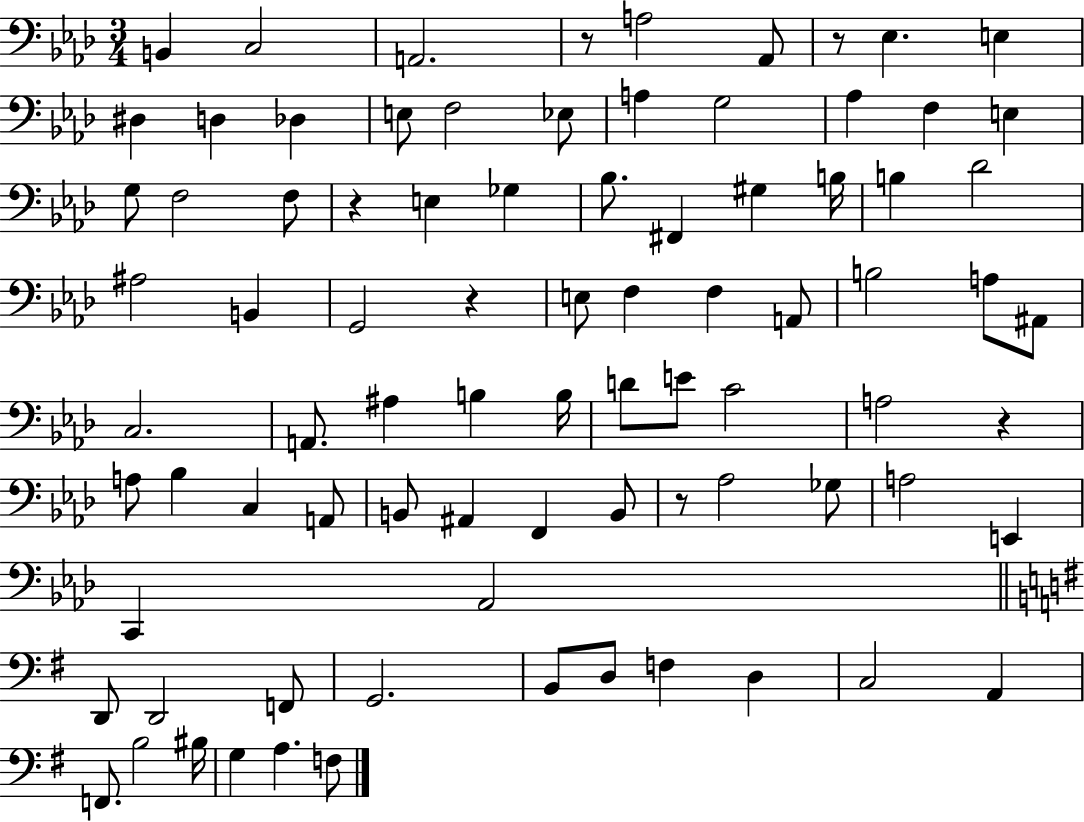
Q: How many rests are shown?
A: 6